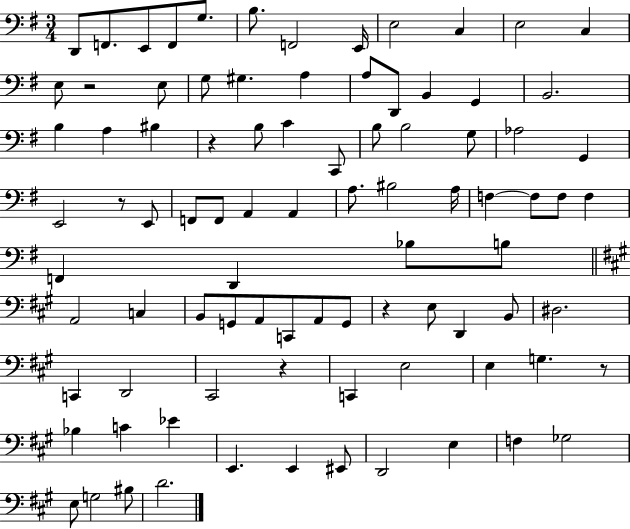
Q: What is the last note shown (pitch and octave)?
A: D4